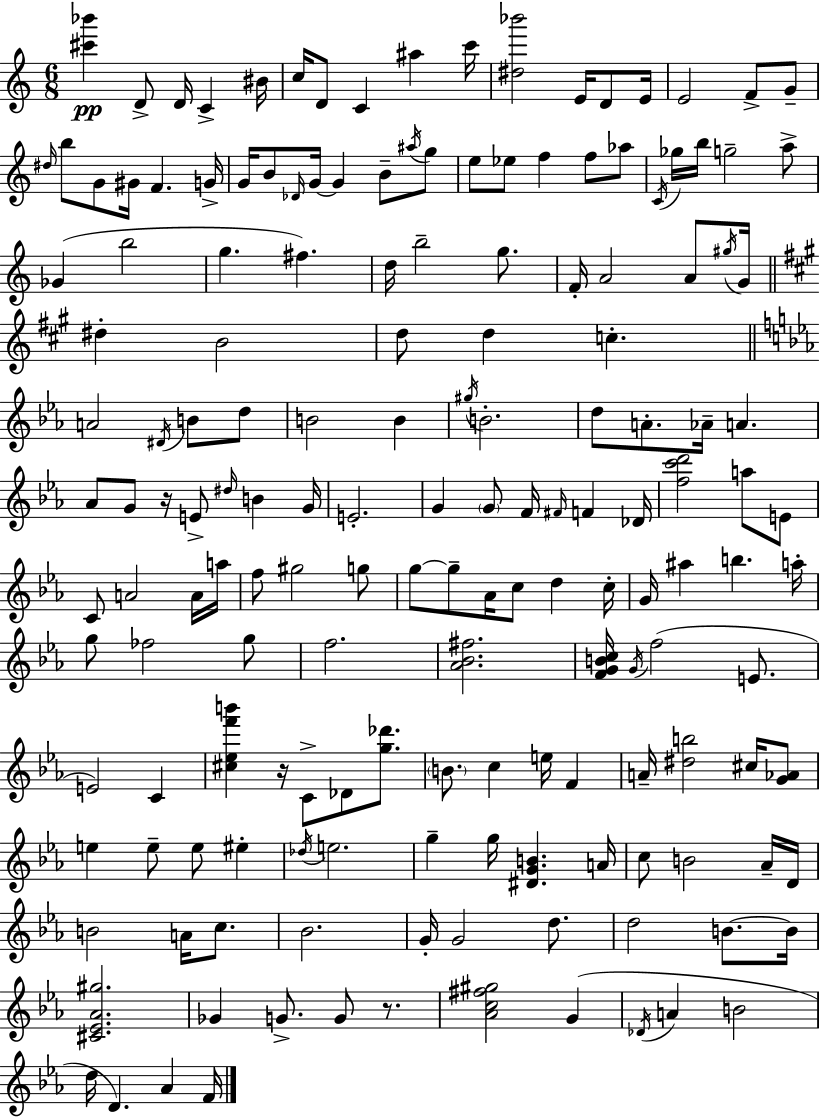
{
  \clef treble
  \numericTimeSignature
  \time 6/8
  \key a \minor
  <cis''' bes'''>4\pp d'8-> d'16 c'4-> bis'16 | c''16 d'8 c'4 ais''4 c'''16 | <dis'' bes'''>2 e'16 d'8 e'16 | e'2 f'8-> g'8-- | \break \grace { dis''16 } b''8 g'8 gis'16 f'4. g'16-> | g'16 b'8 \grace { des'16 } g'16~ g'4 b'8-- \acciaccatura { ais''16 } g''8 | e''8 ees''8 f''4 f''8 aes''8 | \acciaccatura { c'16 } ges''16 b''16 g''2-- a''8-> | \break ges'4( b''2 | g''4. fis''4.) | d''16 b''2-- g''8. | f'16-. a'2 a'8 \acciaccatura { gis''16 } g'16 | \break \bar "||" \break \key a \major dis''4-. b'2 | d''8 d''4 c''4.-. | \bar "||" \break \key c \minor a'2 \acciaccatura { dis'16 } b'8 d''8 | b'2 b'4 | \acciaccatura { gis''16 } b'2.-. | d''8 a'8.-. aes'16-- a'4. | \break aes'8 g'8 r16 e'8-> \grace { dis''16 } b'4 g'16 | e'2.-. | g'4 \parenthesize g'8 f'16 \grace { fis'16 } f'4 des'16 | <f'' c''' d'''>2 a''8 e'8 | \break c'8 a'2 a'16 a''16 | f''8 gis''2 g''8 | g''8~ g''8-- aes'16 c''8 d''4 c''16-. | g'16 ais''4 b''4. a''16-. | \break g''8 fes''2 g''8 | f''2. | <aes' bes' fis''>2. | <f' g' b' c''>16 \acciaccatura { g'16 }( f''2 e'8. | \break e'2) c'4 | <cis'' ees'' f''' b'''>4 r16 c'8-> des'8 <g'' des'''>8. | \parenthesize b'8. c''4 e''16 f'4 | a'16-- <dis'' b''>2 cis''16 <g' aes'>8 | \break e''4 e''8-- e''8 eis''4-. | \acciaccatura { des''16 } e''2. | g''4-- g''16 <dis' g' b'>4. a'16 | c''8 b'2 aes'16-- d'16 | \break b'2 a'16 c''8. | bes'2. | g'16-. g'2 d''8. | d''2 b'8.~ b'16 | \break <cis' ees' aes' gis''>2. | ges'4 g'8.-> g'8 r8. | <aes' c'' fis'' gis''>2 g'4( | \acciaccatura { des'16 } a'4 b'2 | \break d''16 d'4.) aes'4 f'16 | \bar "|."
}